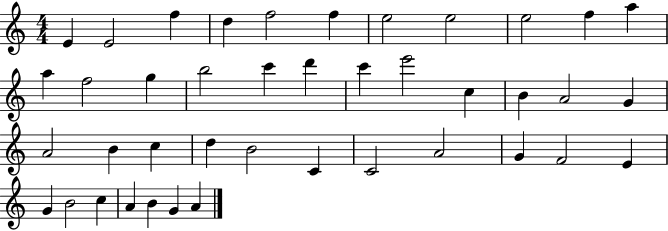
E4/q E4/h F5/q D5/q F5/h F5/q E5/h E5/h E5/h F5/q A5/q A5/q F5/h G5/q B5/h C6/q D6/q C6/q E6/h C5/q B4/q A4/h G4/q A4/h B4/q C5/q D5/q B4/h C4/q C4/h A4/h G4/q F4/h E4/q G4/q B4/h C5/q A4/q B4/q G4/q A4/q